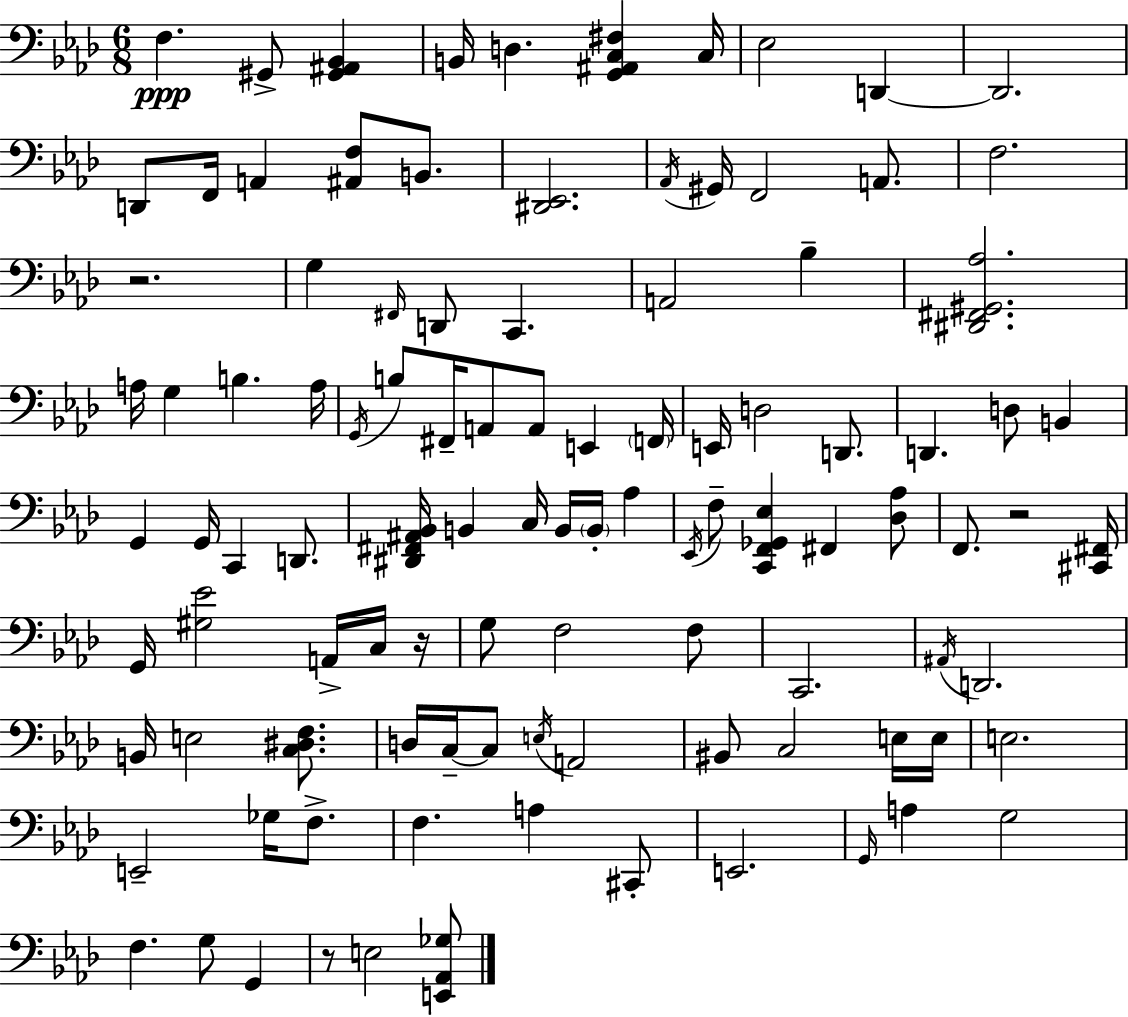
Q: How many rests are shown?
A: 4